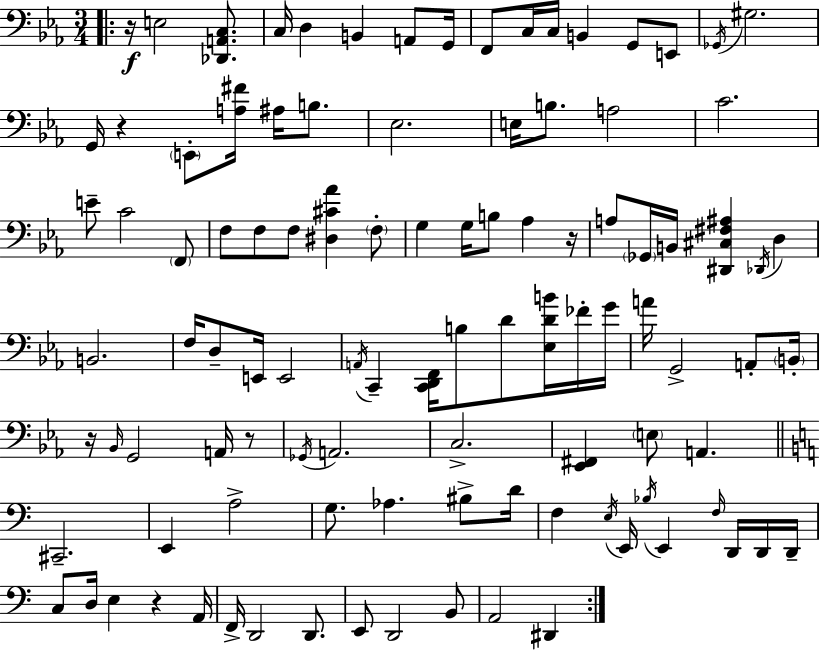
X:1
T:
M:3/4
L:1/8
K:Cm clef=bass
|: !f!z/2 =E,4 [_D,,=A,,C,]3/2 | C,/2 D,2 =B,,2 =A,, G,,/2 | F,, C,/2 C,/2 =B,,2 G,, =E,, | {/_G,,/2} ^G,6 |
G,,/2 z2 .=E,, [=A,^F]/2 ^A,/2 =B,3/2 | E,6 | =E,/2 =B,3/2 =A,4 | C6 |
!tenuto!=E C4 F,, | F, F, F, [^D,^CA]2 .F, | G,2 G,/2 =B, A,2 z/2 | =A, _G,,/2 =B,,/2 [^D,,^C,^F,^A,]2 {/_D,,/2} =D,2 |
=B,,6 | F,/2 !tenuto!D, =E,,/2 =E,,4 | {/=A,,/2} !tenuto!C,,2 [C,,D,,F,,]/2 =B, D [E,D=B]/2 ._F/2 G/2 | =A/2 !accent!G,,4 .=A,, .=B,,/2 |
z/2 {B,,/2} G,,4 =A,,/2 z | {/_G,,/2} =A,,6 | !accent!C,6 | [E,,^F,,]2 =E, =A,,3 ||
K:C clef=bass
!tenuto!^C,,6 | E,,2 !accent!A,4 | G,3/2 _A,3 !accent!^B, D/2 | F,2 {/E,/2} E,,/2 {/_B,/2} E,,2 {F,/2} D,,/2 D,,/2 !tenuto!D,,/2 |
C, D,/2 E,2 z2 A,,/2 | !accent!F,,/2 D,,4 D,,3/2 | E,, D,,4 B,, | A,,4 ^D,,2 :|